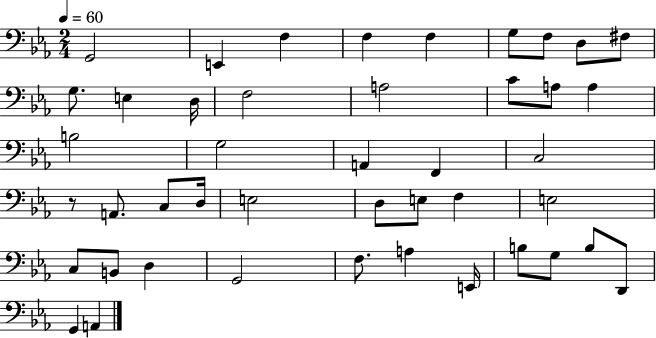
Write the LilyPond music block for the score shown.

{
  \clef bass
  \numericTimeSignature
  \time 2/4
  \key ees \major
  \tempo 4 = 60
  g,2 | e,4 f4 | f4 f4 | g8 f8 d8 fis8 | \break g8. e4 d16 | f2 | a2 | c'8 a8 a4 | \break b2 | g2 | a,4 f,4 | c2 | \break r8 a,8. c8 d16 | e2 | d8 e8 f4 | e2 | \break c8 b,8 d4 | g,2 | f8. a4 e,16 | b8 g8 b8 d,8 | \break g,4 a,4 | \bar "|."
}